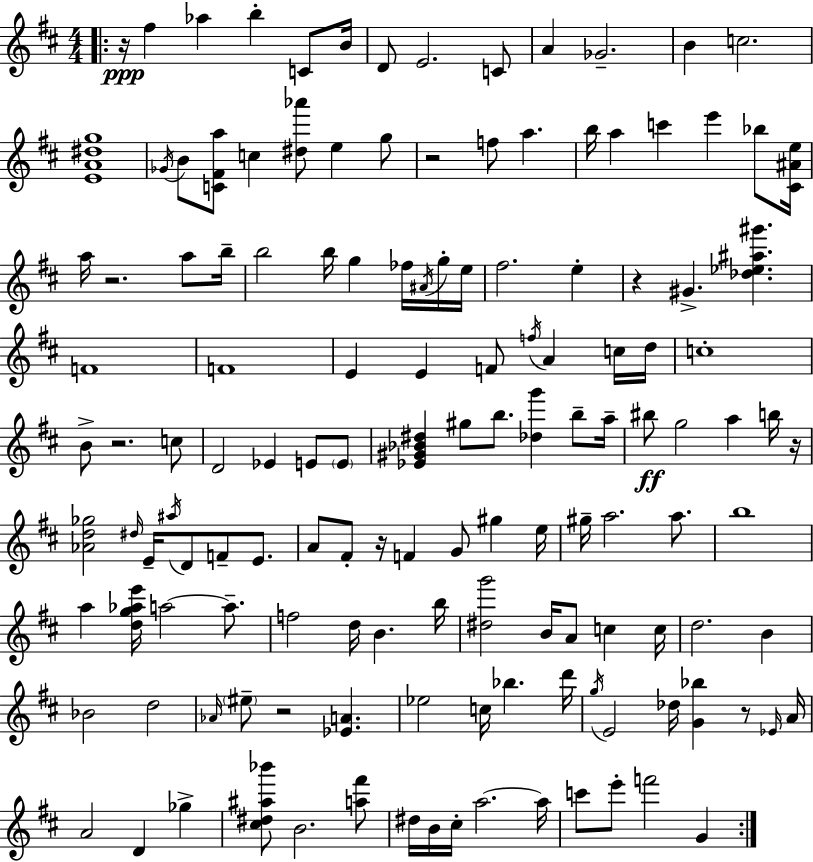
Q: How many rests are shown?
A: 9